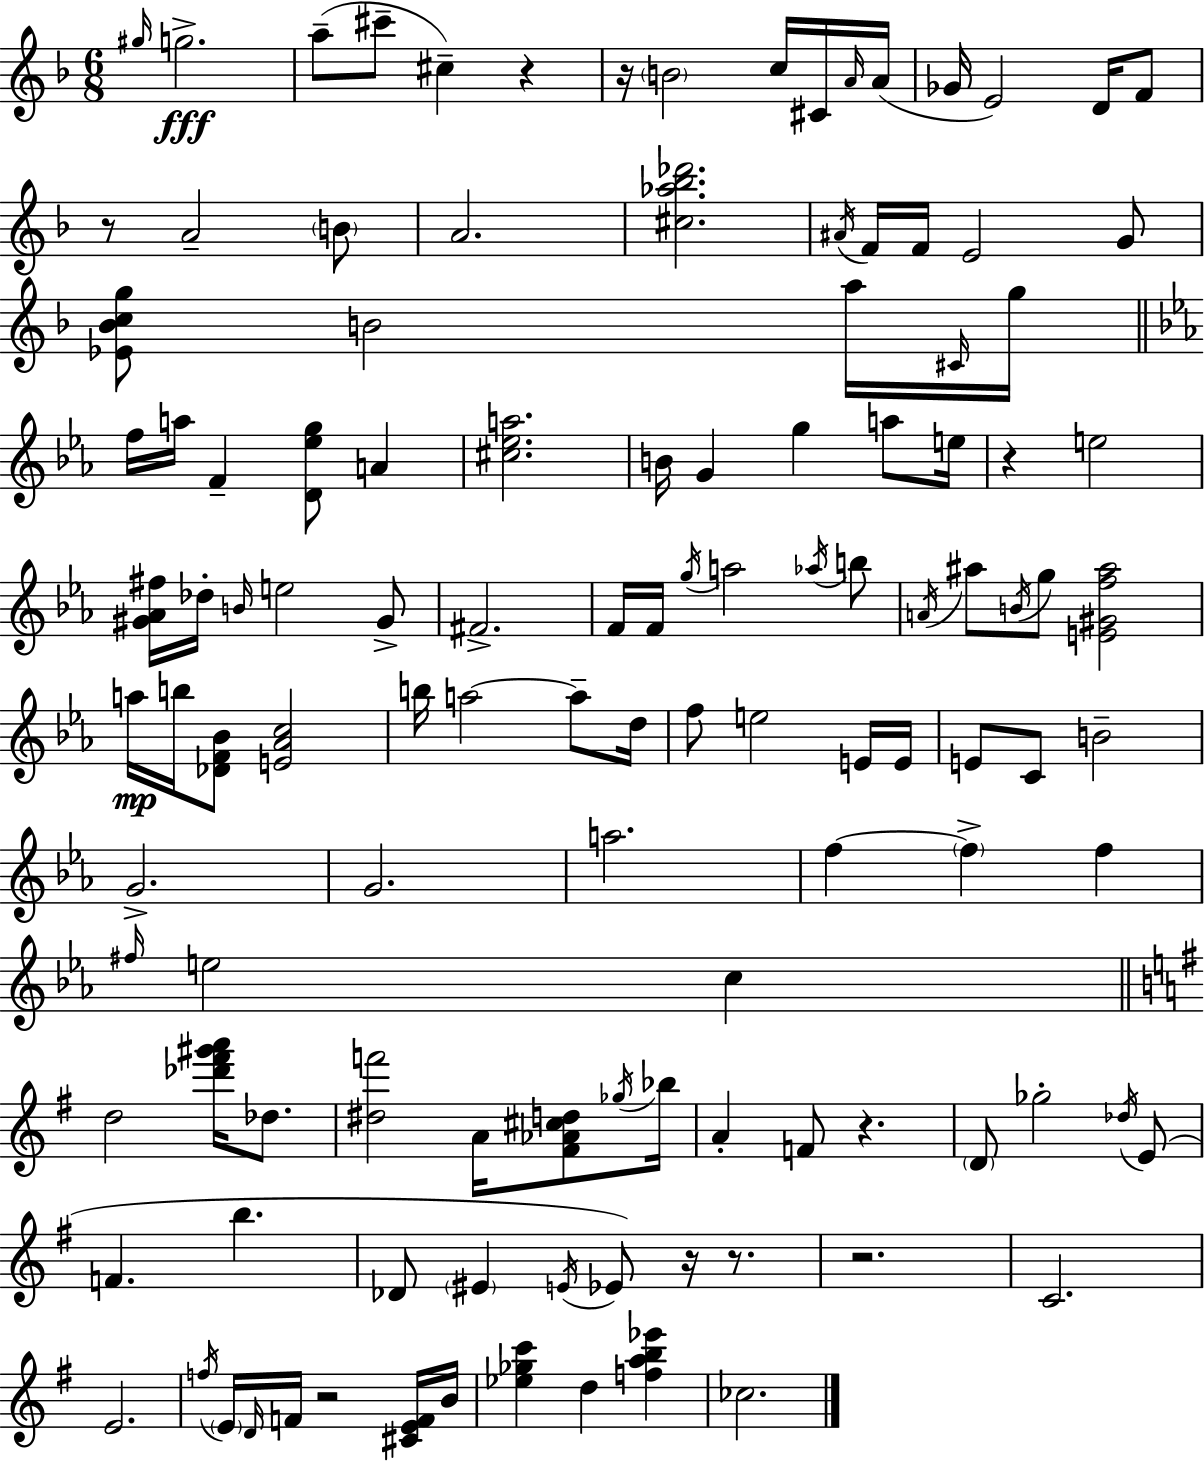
{
  \clef treble
  \numericTimeSignature
  \time 6/8
  \key f \major
  \grace { gis''16 }\fff g''2.-> | a''8--( cis'''8-- cis''4--) r4 | r16 \parenthesize b'2 c''16 cis'16 \grace { a'16 }( a'16 | ges'16 e'2) d'16 f'8 | \break r8 a'2-- \parenthesize b'8 | a'2. | <cis'' aes'' bes'' des'''>2. | \acciaccatura { ais'16 } f'16 f'16 e'2 g'8 | \break <ees' bes' c'' g''>8 b'2 a''16 \grace { cis'16 } g''16 | \bar "||" \break \key ees \major f''16 a''16 f'4-- <d' ees'' g''>8 a'4 | <cis'' ees'' a''>2. | b'16 g'4 g''4 a''8 e''16 | r4 e''2 | \break <gis' aes' fis''>16 des''16-. \grace { b'16 } e''2 gis'8-> | fis'2.-> | f'16 f'16 \acciaccatura { g''16 } a''2 \acciaccatura { aes''16 } b''8 | \acciaccatura { a'16 } ais''8 \acciaccatura { b'16 } g''8 <e' gis' f'' ais''>2 | \break a''16\mp b''16 <des' f' bes'>8 <e' aes' c''>2 | b''16 a''2~ a''8-- d''16 | f''8 e''2 e'16 e'16 | e'8 c'8 b'2-- | \break g'2.-> | g'2. | a''2. | f''4~ \parenthesize f''4-> f''4 | \break \grace { fis''16 } e''2 c''4 | \bar "||" \break \key g \major d''2 <des''' fis''' gis''' a'''>16 des''8. | <dis'' f'''>2 a'16 <fis' aes' cis'' d''>8 \acciaccatura { ges''16 } bes''16 | a'4-. f'8 r4. | \parenthesize d'8 ges''2-. \acciaccatura { des''16 } e'8( | \break f'4. b''4. | des'8 \parenthesize eis'4 \acciaccatura { e'16 }) ees'8 r16 r8. | r2. | c'2. | \break e'2. | \acciaccatura { f''16 } \parenthesize e'16 \grace { d'16 } f'16 r2 <cis' e' f'>16 b'16 | <ees'' ges'' c'''>4 d''4 <f'' a'' b'' ees'''>4 | ces''2. | \break \bar "|."
}